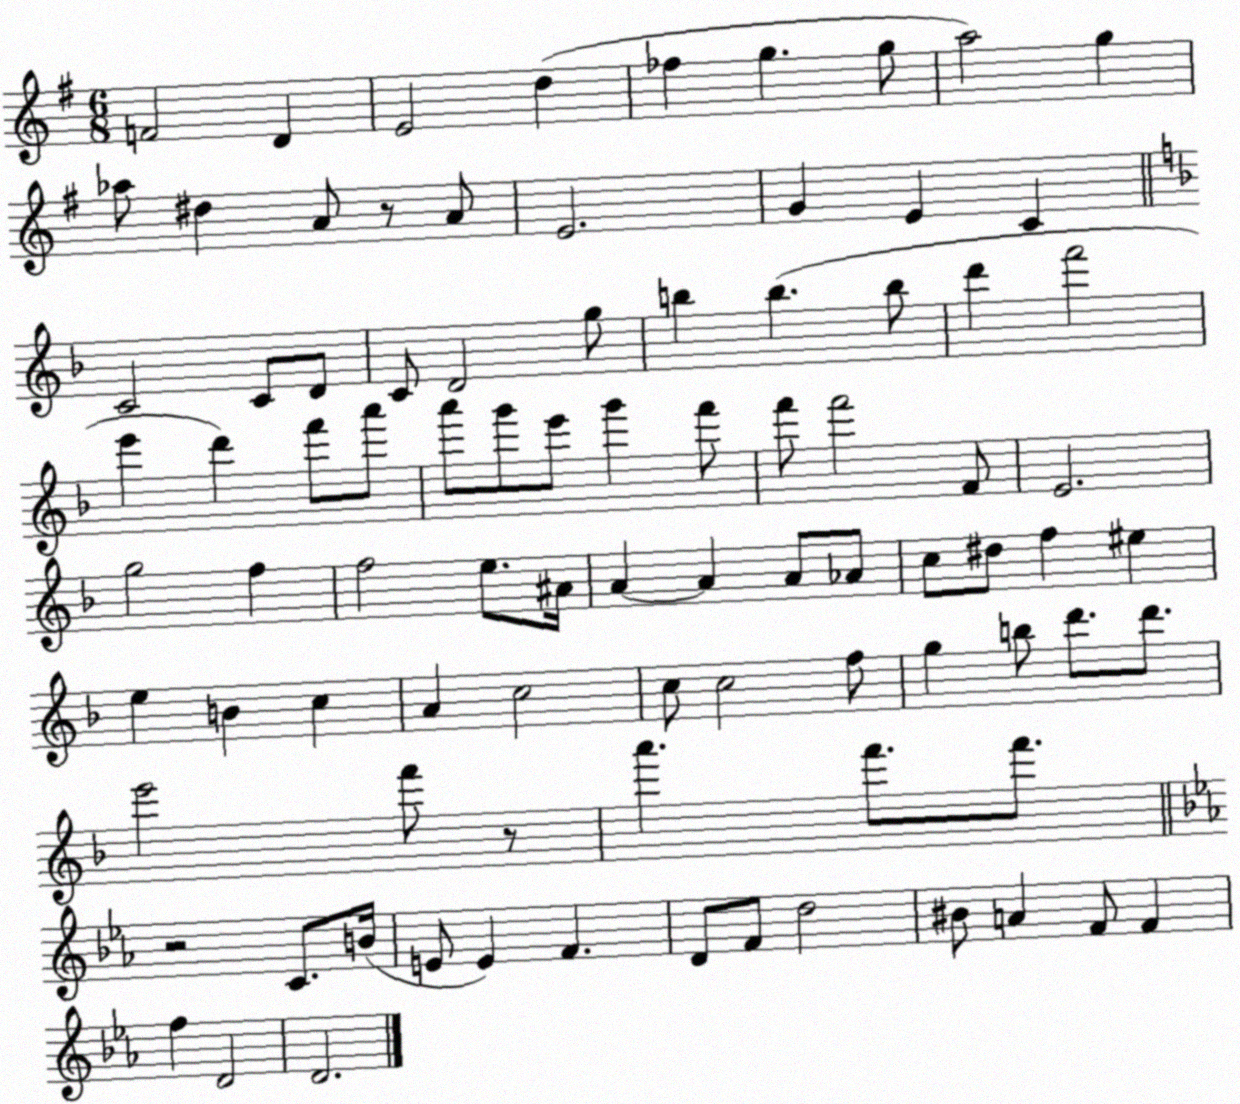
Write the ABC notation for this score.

X:1
T:
M:6/8
L:1/8
K:G
=F4 D2 | E4 (d2 | _f2 g3 g | a4) g2 |
_a ^d2 =A z =A | E6 | G2 E2 C2 ||
K:F
C4 C D | C D4 g | =b2 (=b3 =b | d'2 f'4 |
e'2 d'2) f' a' | a' g' e' g'2 f' | f' f'4 F | E6 |
g4 f2 | f4 e3/2 ^A/2 | A2- A2 A _A | c ^d f2 ^e2 |
e2 =B2 c2 | A2 c4 | c c4 f | g2 =b d'3/2 d'3/2 |
e'4 f' z | a'3 f'3/2 f'3/2 ||
K:Cm
z4 C3/2 (=B/2 | =E =E2) F3 | D F d4 | ^B =A2 F F2 |
f2 D4 | D6 |]